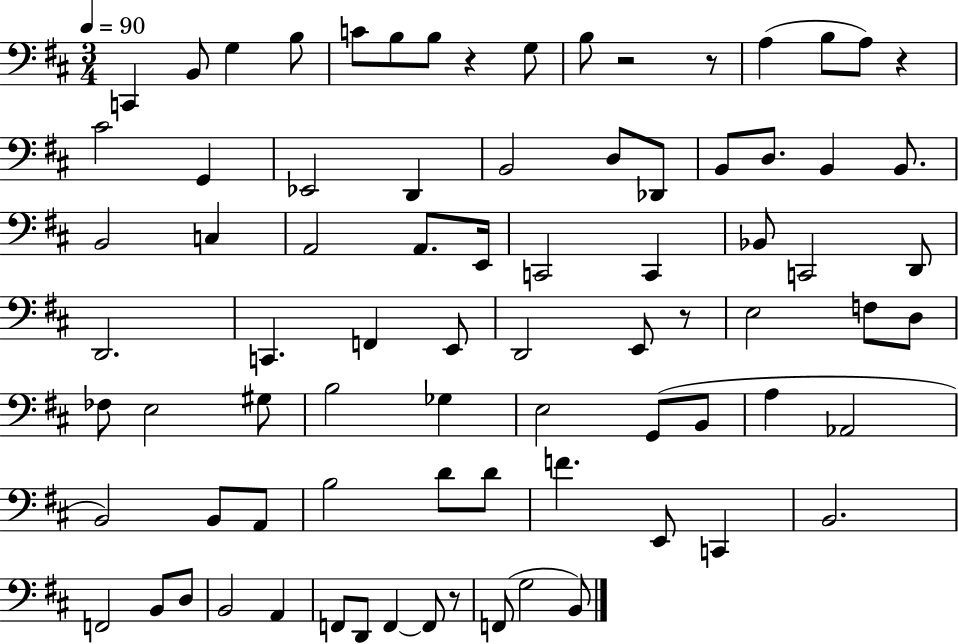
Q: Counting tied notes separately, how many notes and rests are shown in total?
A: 80